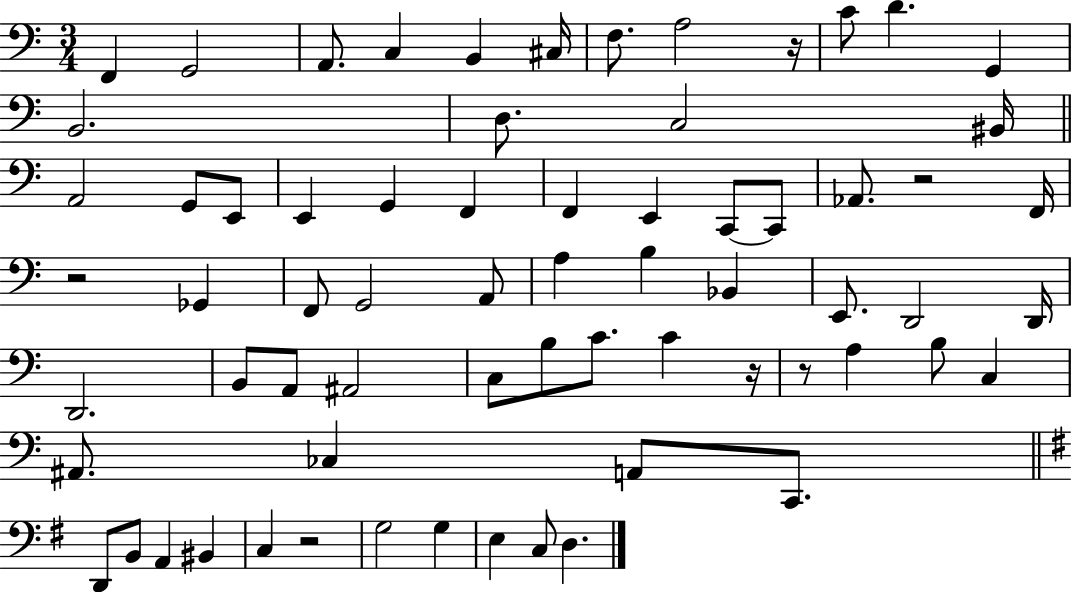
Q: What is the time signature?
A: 3/4